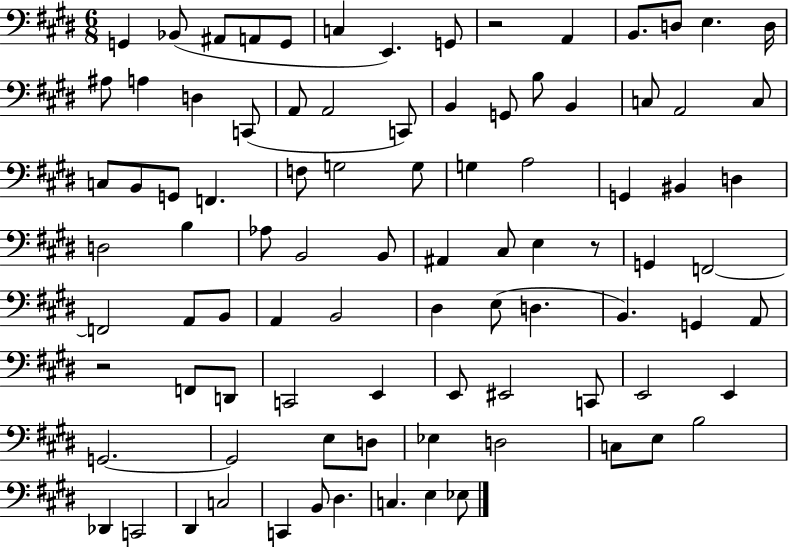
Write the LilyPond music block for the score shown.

{
  \clef bass
  \numericTimeSignature
  \time 6/8
  \key e \major
  g,4 bes,8( ais,8 a,8 g,8 | c4 e,4.) g,8 | r2 a,4 | b,8. d8 e4. d16 | \break ais8 a4 d4 c,8( | a,8 a,2 c,8) | b,4 g,8 b8 b,4 | c8 a,2 c8 | \break c8 b,8 g,8 f,4. | f8 g2 g8 | g4 a2 | g,4 bis,4 d4 | \break d2 b4 | aes8 b,2 b,8 | ais,4 cis8 e4 r8 | g,4 f,2~ | \break f,2 a,8 b,8 | a,4 b,2 | dis4 e8( d4. | b,4.) g,4 a,8 | \break r2 f,8 d,8 | c,2 e,4 | e,8 eis,2 c,8 | e,2 e,4 | \break g,2.~ | g,2 e8 d8 | ees4 d2 | c8 e8 b2 | \break des,4 c,2 | dis,4 c2 | c,4 b,8 dis4. | c4. e4 ees8 | \break \bar "|."
}